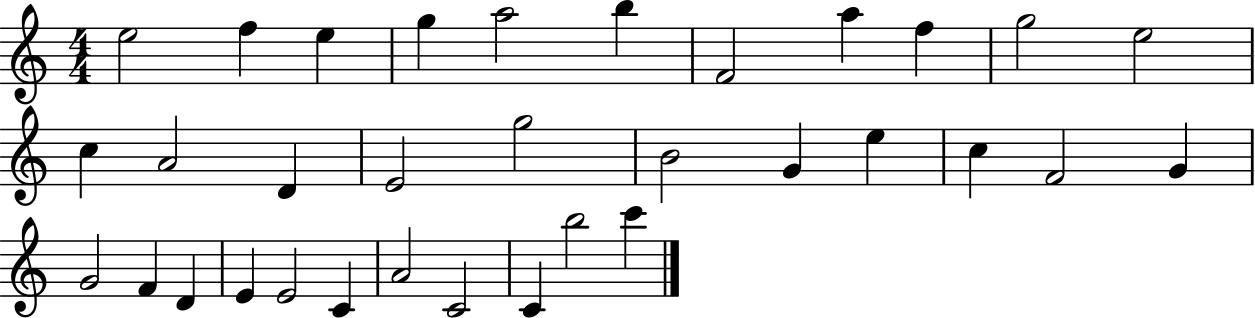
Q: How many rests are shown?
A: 0